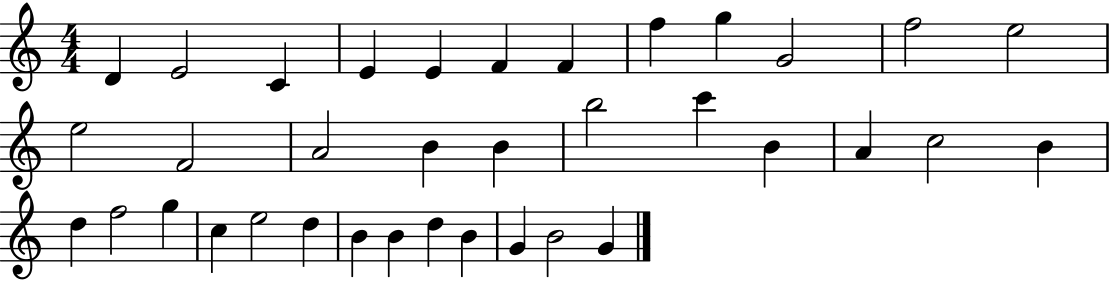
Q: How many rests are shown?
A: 0